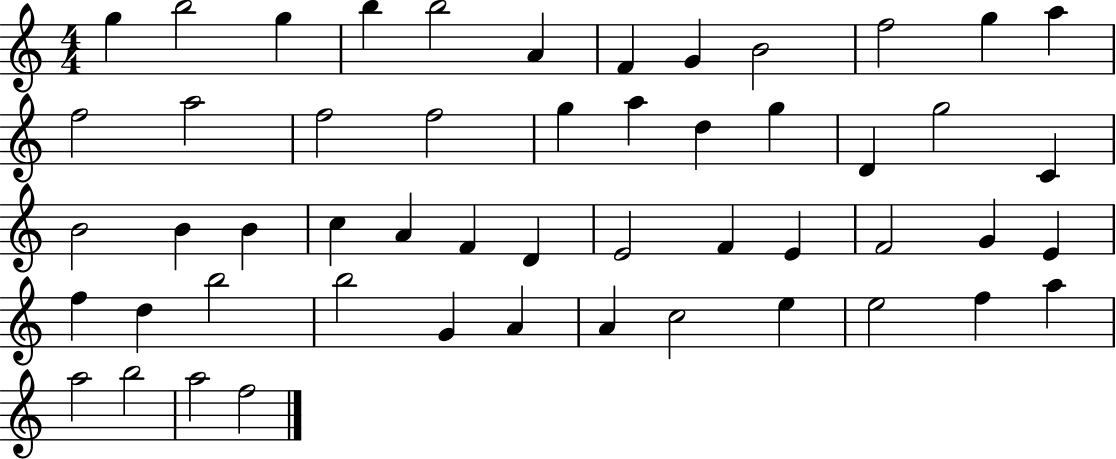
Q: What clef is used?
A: treble